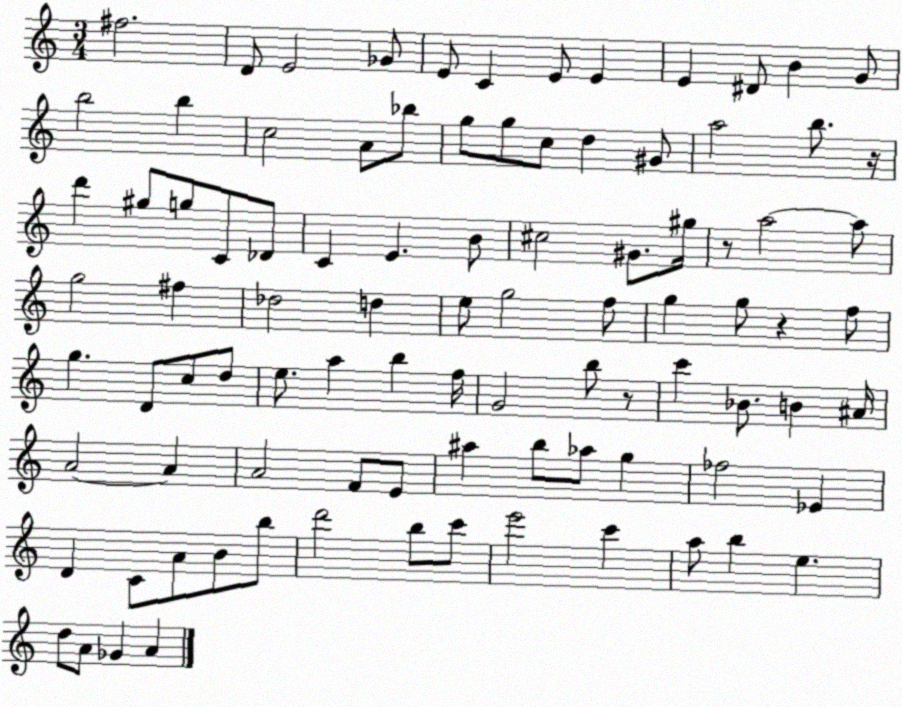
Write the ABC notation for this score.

X:1
T:
M:3/4
L:1/8
K:C
^f6 | D E4 _G | E C2 E E2 | E2 ^D B2 G |
b4 b2 | c4 A _b | g g c d2 ^G | a4 b3/2 z/2 |
d'2 ^g =g C _D | C2 E3 B | ^c4 ^G3/2 ^g/2 | z a4- a |
g4 ^f2 | _d4 =d2 | e g4 f | g2 g z2 f |
g3 D c d | e3/2 a2 b2 f/2 | G4 b z | c'2 _B3/2 =B2 ^A/2 |
A4- A2 | A4 F E | ^a2 b _a g2 | _f4 _E2 |
D2 C A B b | d'4 b c' | e'4 c'2 | a b2 e3 |
d A _G2 A2 |]